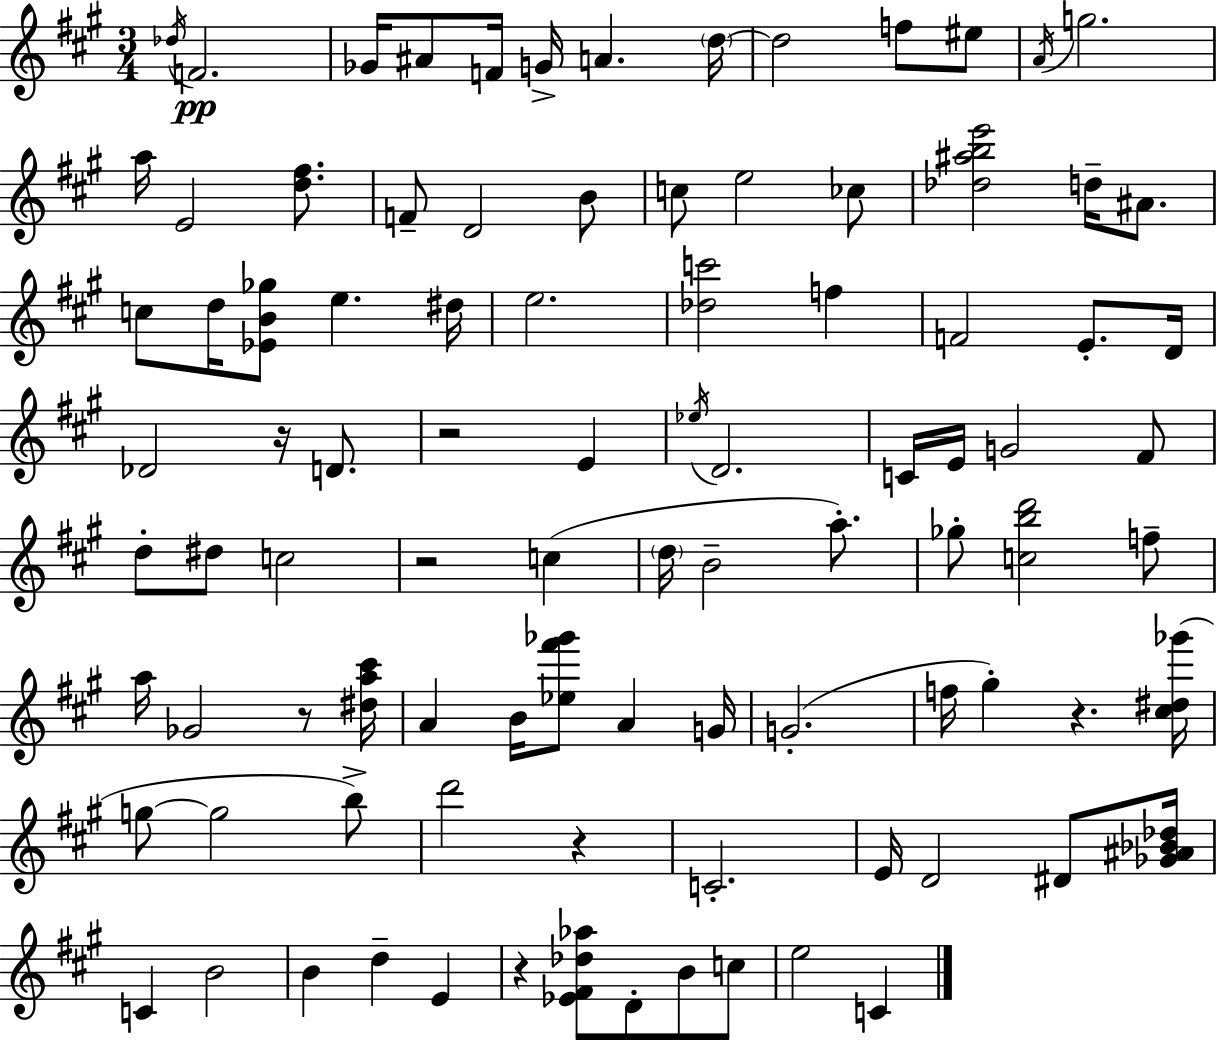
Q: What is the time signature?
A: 3/4